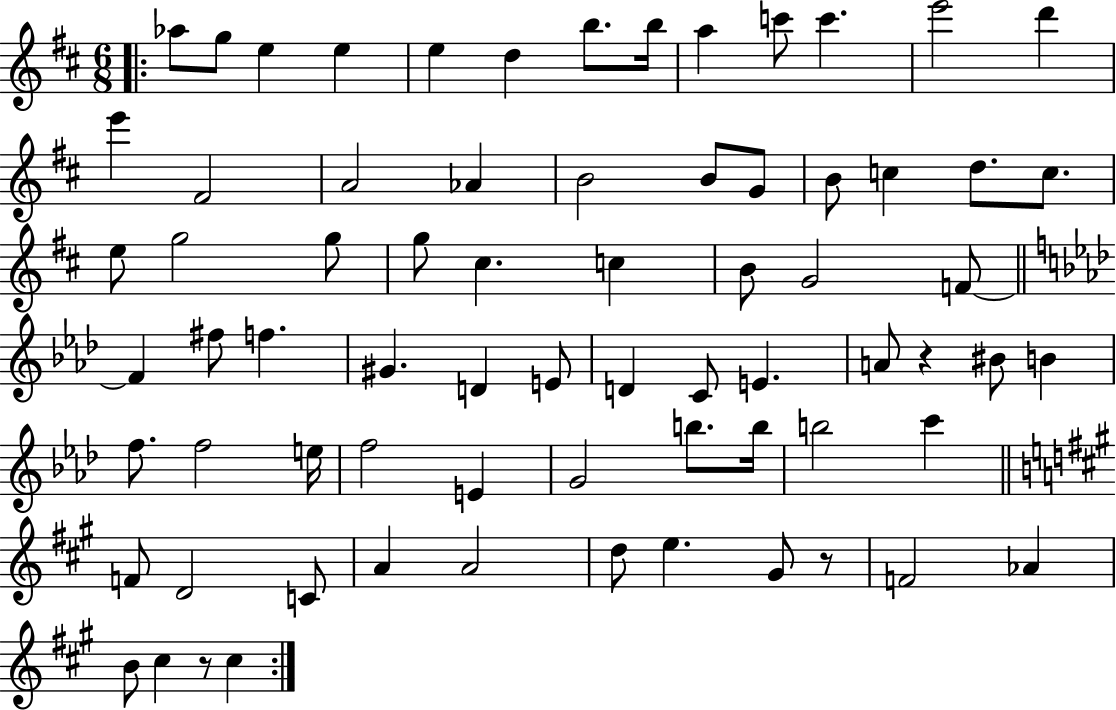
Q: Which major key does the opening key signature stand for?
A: D major